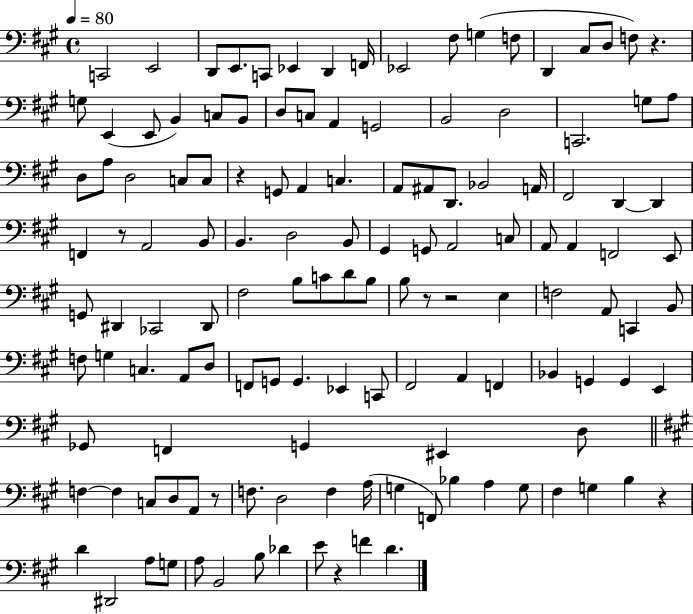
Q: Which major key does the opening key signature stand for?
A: A major